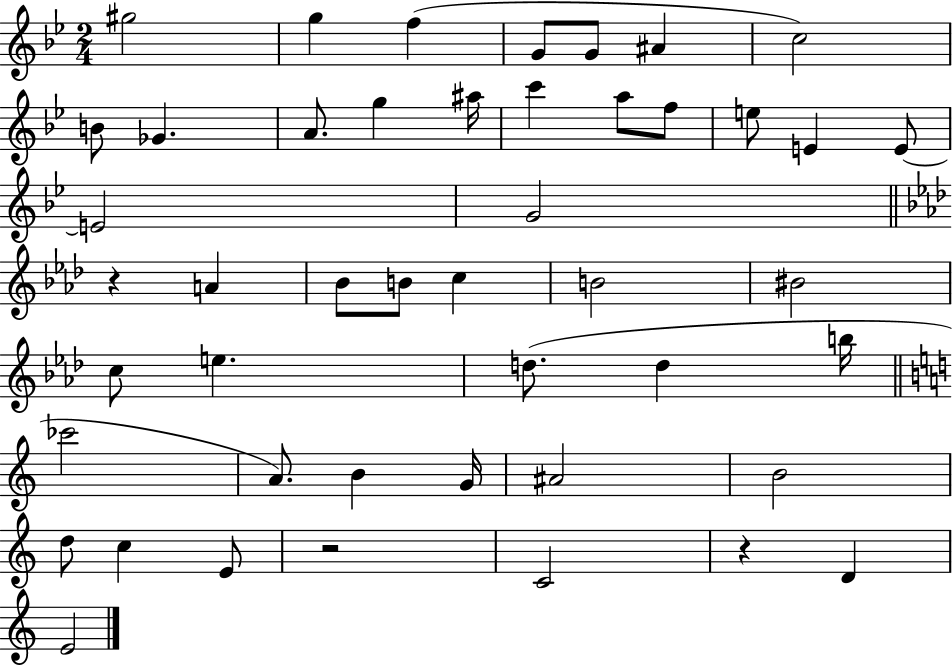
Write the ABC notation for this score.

X:1
T:
M:2/4
L:1/8
K:Bb
^g4 | g2 (f2 | G G ^A2 | c4) |
=B _G3 | A3/2 g2 ^a/2 | c'2 a f | =e =E2 =E- |
=E4 | G4 ||
K:Fm
z2 =A2 | B =B c2 | =B4 | ^B4 |
c =e3 | (=d3/2 =d2 =b/2 ||
K:C
_c'4 | A3/2) B2 G/2 | ^A4 | B4 |
d c2 E | z4 | C4 | z2 D2 |
E4 |]